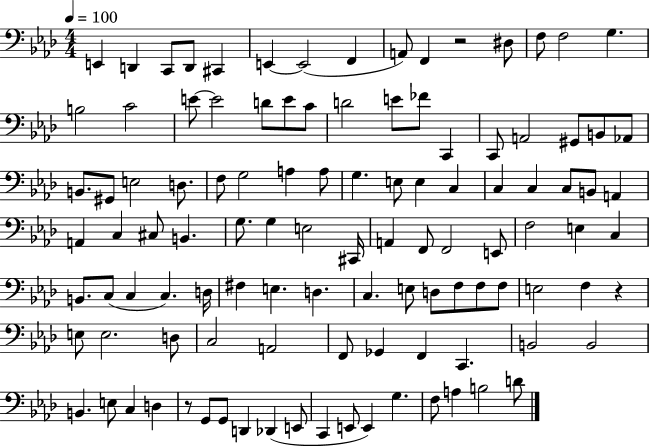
{
  \clef bass
  \numericTimeSignature
  \time 4/4
  \key aes \major
  \tempo 4 = 100
  e,4 d,4 c,8 d,8 cis,4 | e,4~ e,2( f,4 | a,8) f,4 r2 dis8 | f8 f2 g4. | \break b2 c'2 | e'8~ e'2 d'8 e'8 c'8 | d'2 e'8 fes'8 c,4 | c,8 a,2 gis,8 b,8 aes,8 | \break b,8. gis,8 e2 d8. | f8 g2 a4 a8 | g4. e8 e4 c4 | c4 c4 c8 b,8 a,4 | \break a,4 c4 cis8 b,4. | g8. g4 e2 cis,16 | a,4 f,8 f,2 e,8 | f2 e4 c4 | \break b,8. c8( c4 c4.) d16 | fis4 e4. d4. | c4. e8 d8 f8 f8 f8 | e2 f4 r4 | \break e8 e2. d8 | c2 a,2 | f,8 ges,4 f,4 c,4. | b,2 b,2 | \break b,4. e8 c4 d4 | r8 g,8 g,8 d,4 des,4( e,8 | c,4 e,8 e,4) g4. | f8 a4 b2 d'8 | \break \bar "|."
}